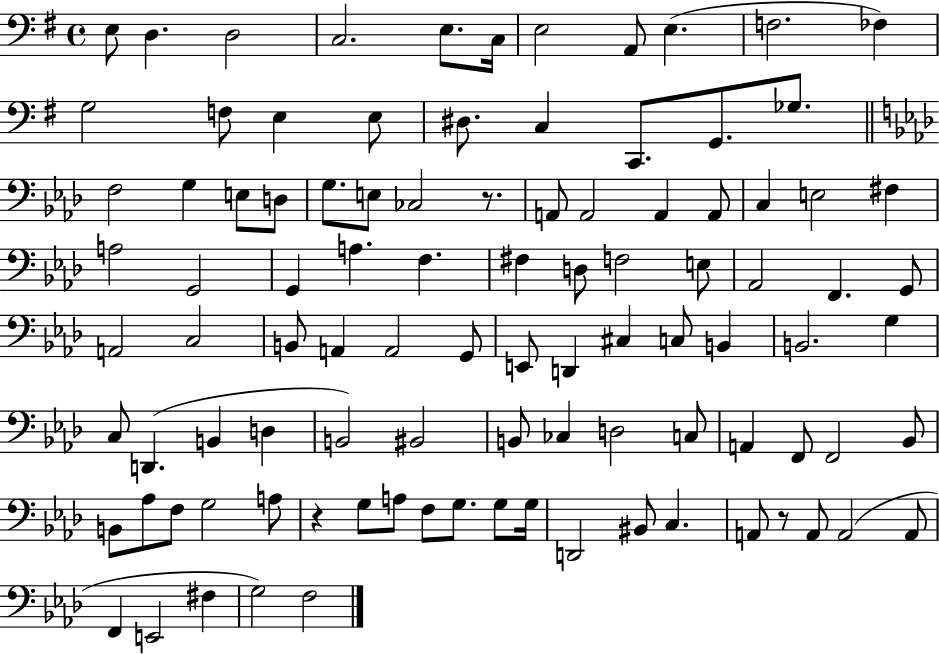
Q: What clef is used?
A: bass